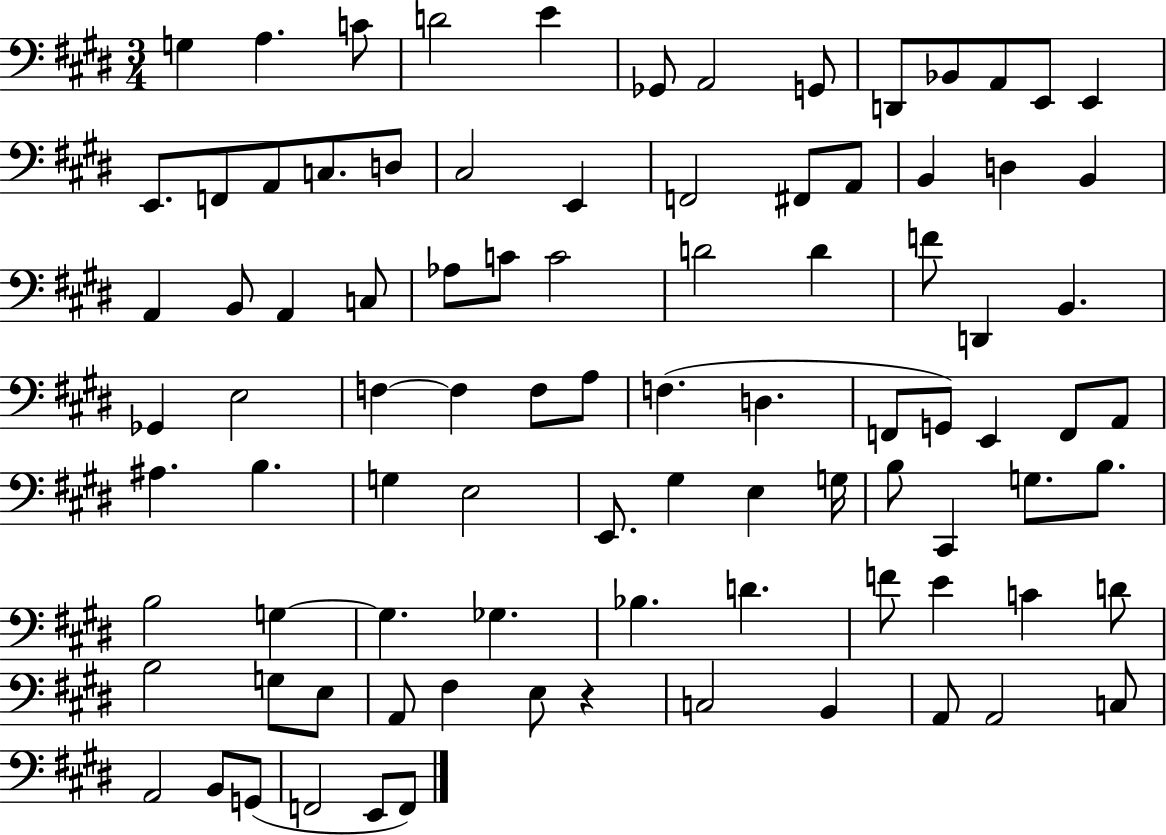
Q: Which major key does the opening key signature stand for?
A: E major